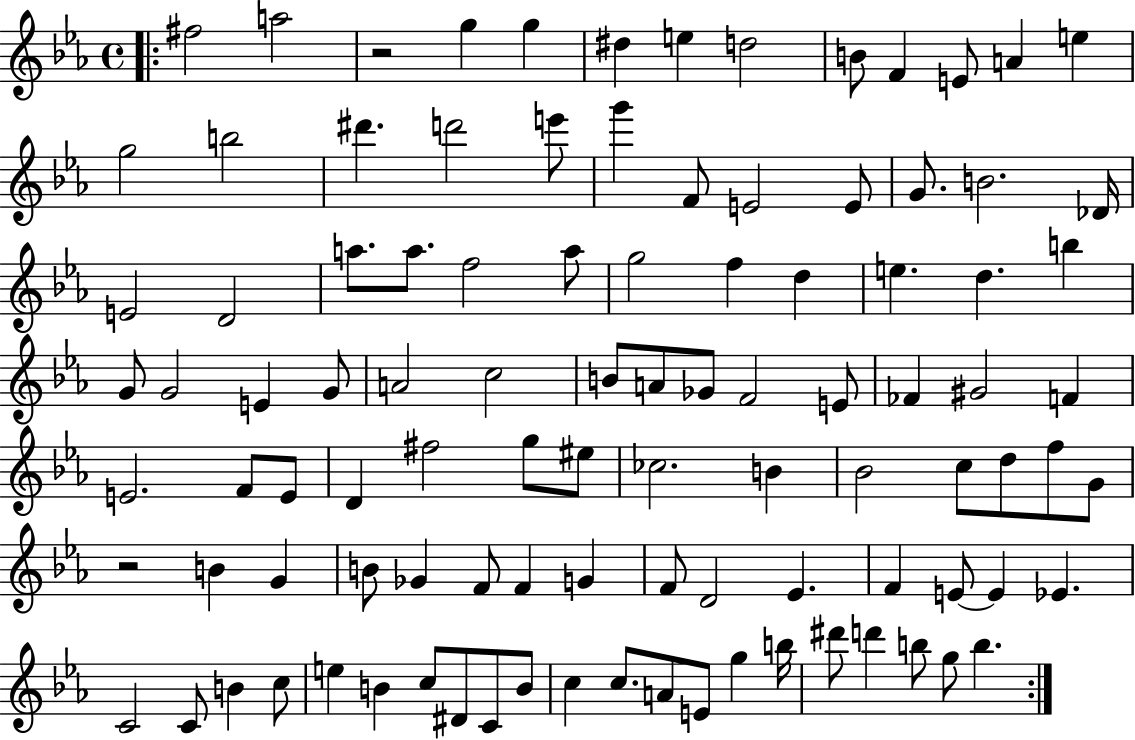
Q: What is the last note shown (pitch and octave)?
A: B5